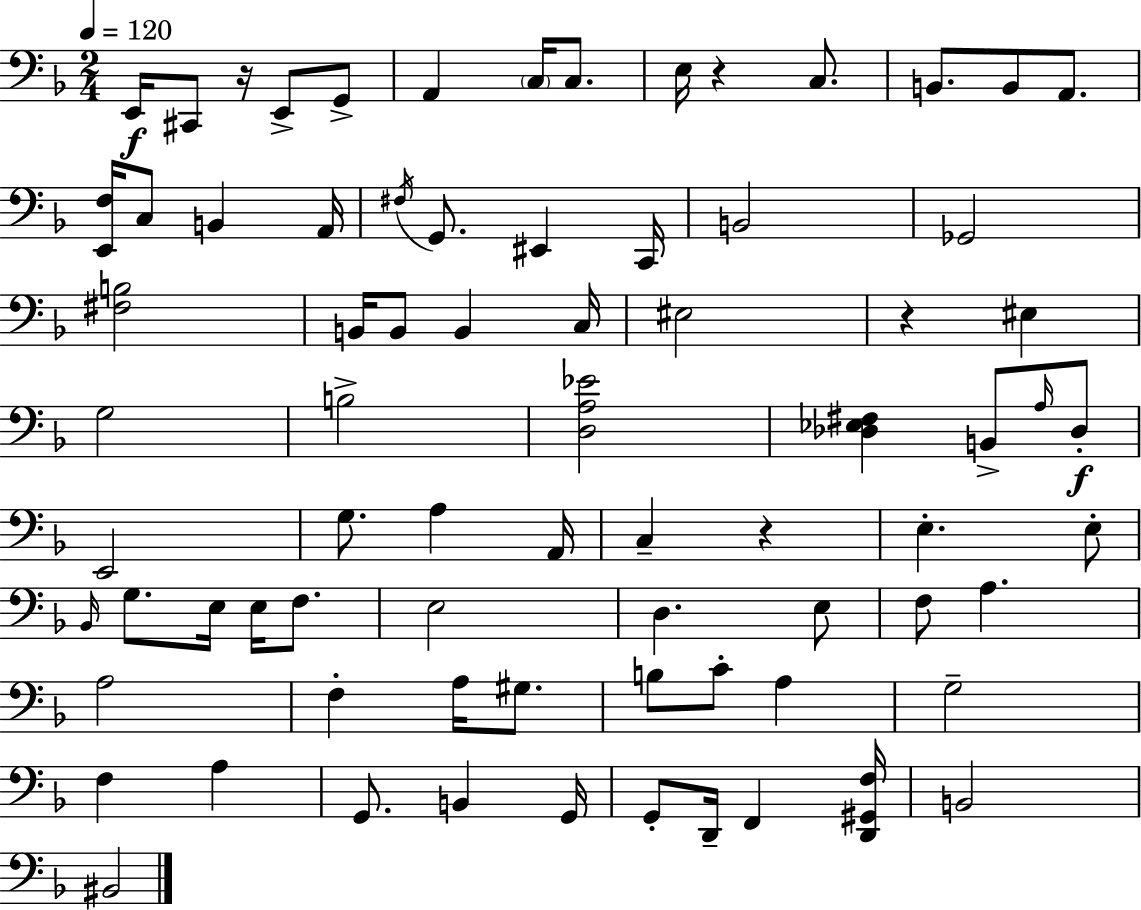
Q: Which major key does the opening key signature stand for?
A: F major